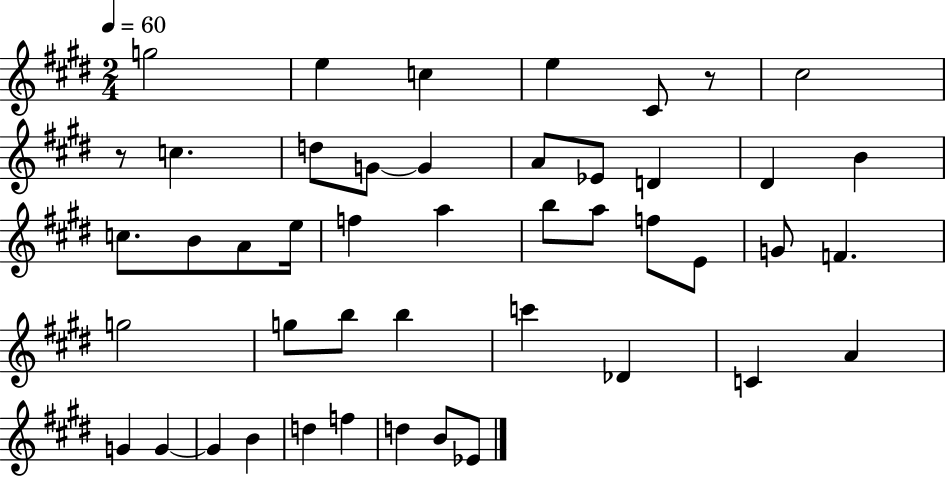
{
  \clef treble
  \numericTimeSignature
  \time 2/4
  \key e \major
  \tempo 4 = 60
  g''2 | e''4 c''4 | e''4 cis'8 r8 | cis''2 | \break r8 c''4. | d''8 g'8~ g'4 | a'8 ees'8 d'4 | dis'4 b'4 | \break c''8. b'8 a'8 e''16 | f''4 a''4 | b''8 a''8 f''8 e'8 | g'8 f'4. | \break g''2 | g''8 b''8 b''4 | c'''4 des'4 | c'4 a'4 | \break g'4 g'4~ | g'4 b'4 | d''4 f''4 | d''4 b'8 ees'8 | \break \bar "|."
}